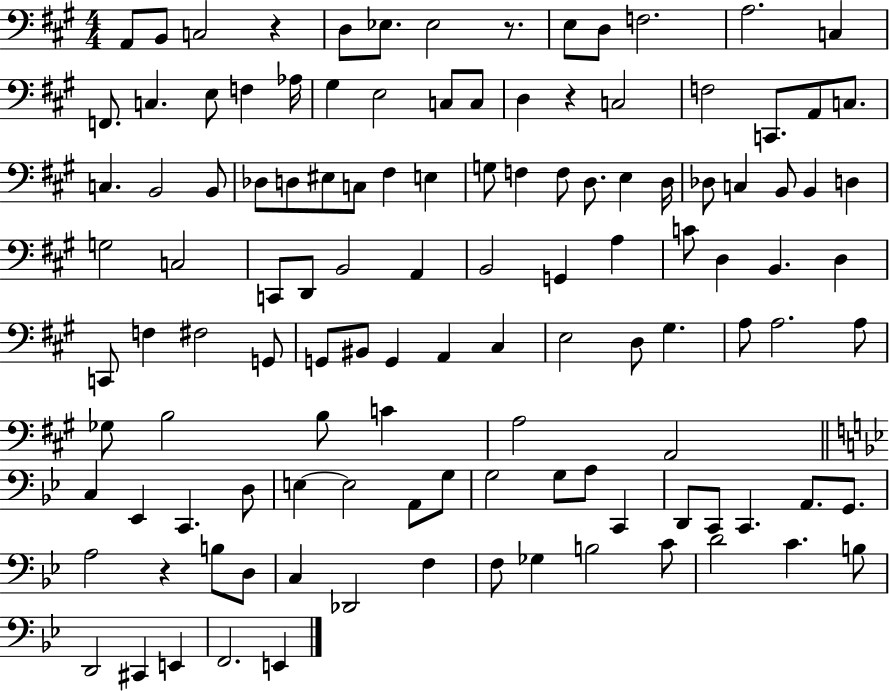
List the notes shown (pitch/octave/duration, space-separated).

A2/e B2/e C3/h R/q D3/e Eb3/e. Eb3/h R/e. E3/e D3/e F3/h. A3/h. C3/q F2/e. C3/q. E3/e F3/q Ab3/s G#3/q E3/h C3/e C3/e D3/q R/q C3/h F3/h C2/e. A2/e C3/e. C3/q. B2/h B2/e Db3/e D3/e E#3/e C3/e F#3/q E3/q G3/e F3/q F3/e D3/e. E3/q D3/s Db3/e C3/q B2/e B2/q D3/q G3/h C3/h C2/e D2/e B2/h A2/q B2/h G2/q A3/q C4/e D3/q B2/q. D3/q C2/e F3/q F#3/h G2/e G2/e B#2/e G2/q A2/q C#3/q E3/h D3/e G#3/q. A3/e A3/h. A3/e Gb3/e B3/h B3/e C4/q A3/h A2/h C3/q Eb2/q C2/q. D3/e E3/q E3/h A2/e G3/e G3/h G3/e A3/e C2/q D2/e C2/e C2/q. A2/e. G2/e. A3/h R/q B3/e D3/e C3/q Db2/h F3/q F3/e Gb3/q B3/h C4/e D4/h C4/q. B3/e D2/h C#2/q E2/q F2/h. E2/q